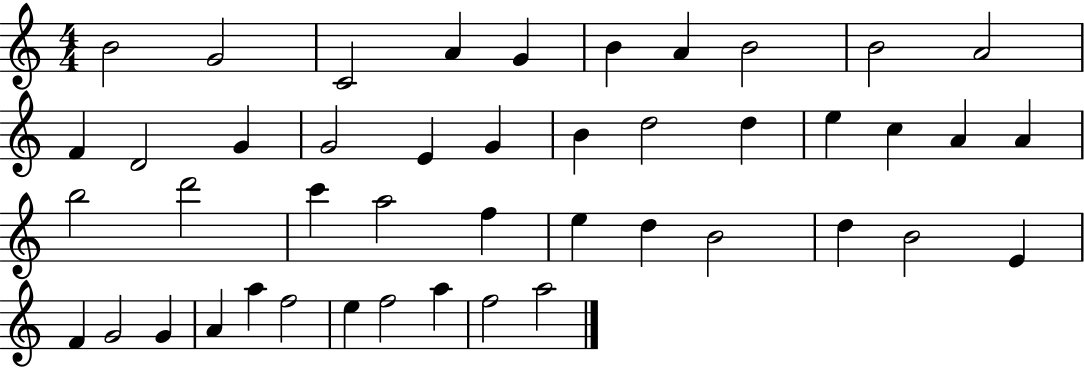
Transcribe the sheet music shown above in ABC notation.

X:1
T:
M:4/4
L:1/8
K:C
B4 G4 | C4 A2 G2 | B2 A2 B4 | B4 A4 |
F2 D4 G2 | G4 E2 G2 | B2 d4 d2 | e2 c2 A2 A2 |
b4 d'4 | c'2 a4 f2 | e2 d2 B4 | d2 B4 E2 |
F2 G4 G2 | A2 a2 f4 | e2 f4 a2 | f4 a4 |]